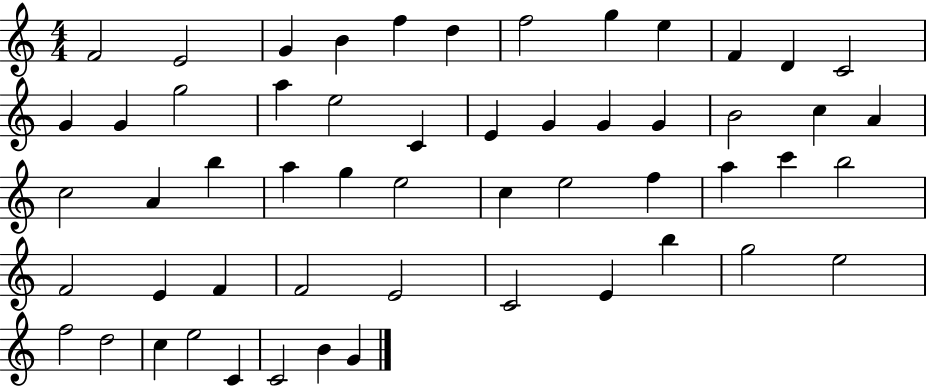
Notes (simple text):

F4/h E4/h G4/q B4/q F5/q D5/q F5/h G5/q E5/q F4/q D4/q C4/h G4/q G4/q G5/h A5/q E5/h C4/q E4/q G4/q G4/q G4/q B4/h C5/q A4/q C5/h A4/q B5/q A5/q G5/q E5/h C5/q E5/h F5/q A5/q C6/q B5/h F4/h E4/q F4/q F4/h E4/h C4/h E4/q B5/q G5/h E5/h F5/h D5/h C5/q E5/h C4/q C4/h B4/q G4/q